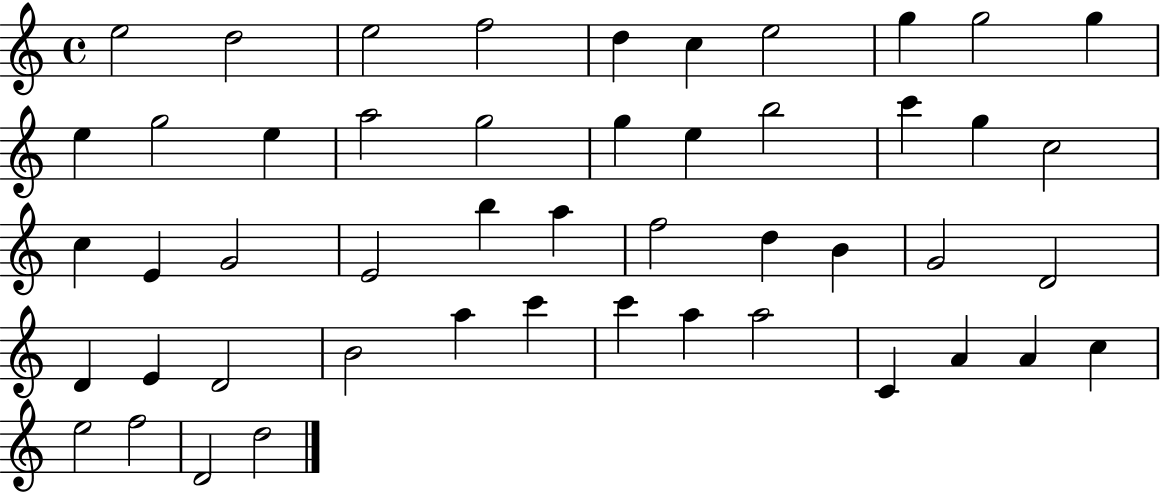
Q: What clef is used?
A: treble